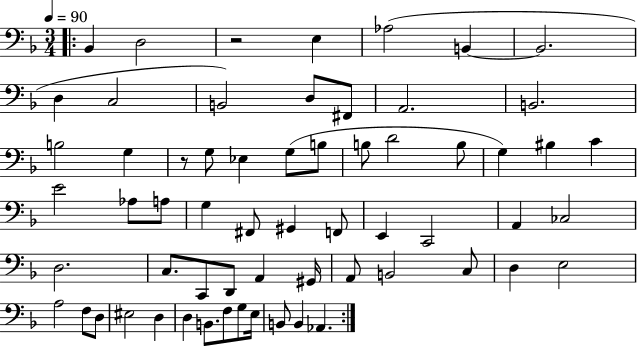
{
  \clef bass
  \numericTimeSignature
  \time 3/4
  \key f \major
  \tempo 4 = 90
  \repeat volta 2 { \bar ".|:" bes,4 d2 | r2 e4 | aes2( b,4~ | b,2. | \break d4 c2 | b,2) d8 fis,8 | a,2. | b,2. | \break b2 g4 | r8 g8 ees4 g8( b8 | b8 d'2 b8 | g4) bis4 c'4 | \break e'2 aes8 a8 | g4 fis,8 gis,4 f,8 | e,4 c,2 | a,4 ces2 | \break d2. | c8. c,8 d,8 a,4 gis,16 | a,8 b,2 c8 | d4 e2 | \break a2 f8 d8 | eis2 d4 | d4 b,8. f8 g8 e16 | b,8 b,4 aes,4. | \break }
}